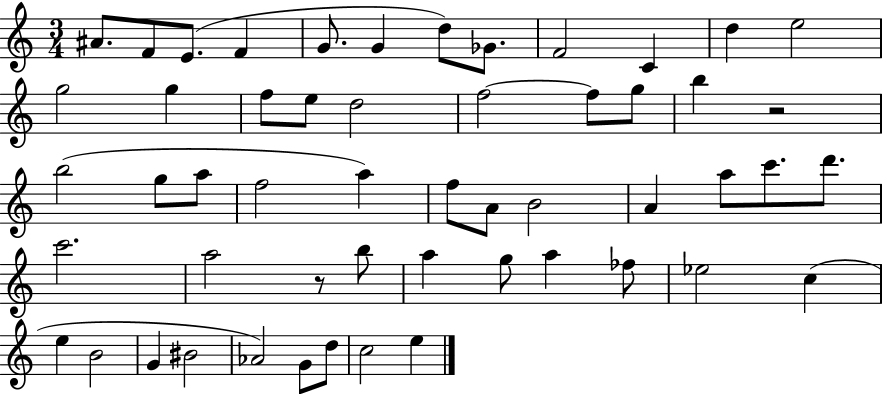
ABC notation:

X:1
T:
M:3/4
L:1/8
K:C
^A3/2 F (E3/2 F2 | G3/2 G2 d) _G3/2 | F4 C2 | d2 e4 |
g4 g2 | f e d4 | f4- f g | b2 z4 |
(b4 g a | f4 a2) | f A B4 | A2 a c'3/2 d'3/2 |
c'6 | a4 z b | a2 g a2 _f | _e4 (c2 |
e2 B4 | G2 ^B4 | _A4) G d | c4 e2 |]